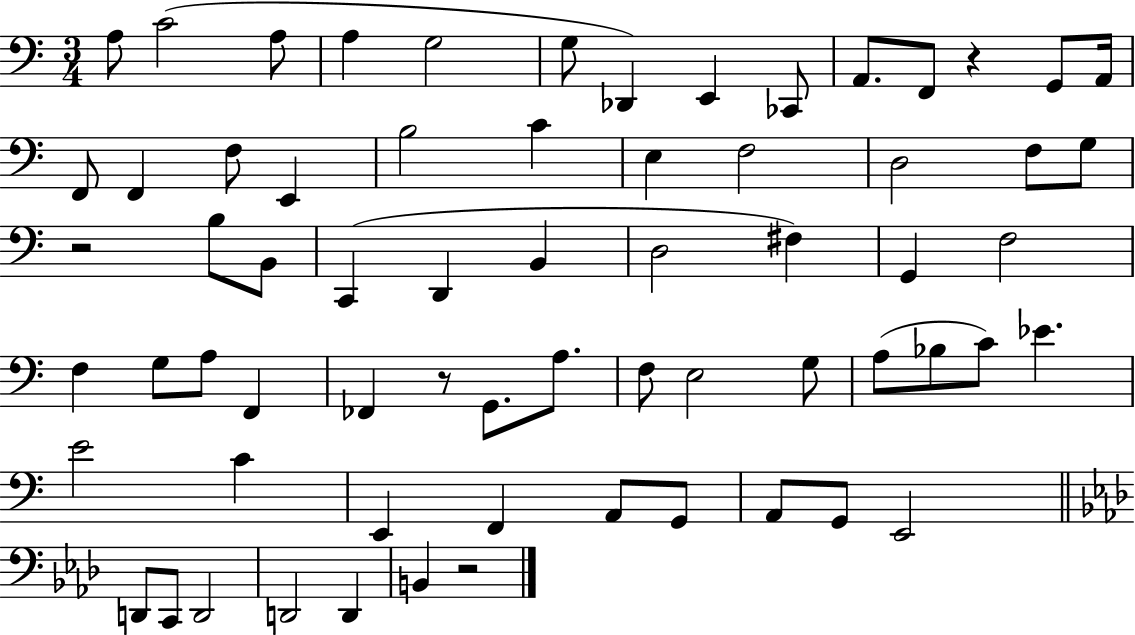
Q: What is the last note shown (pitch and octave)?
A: B2